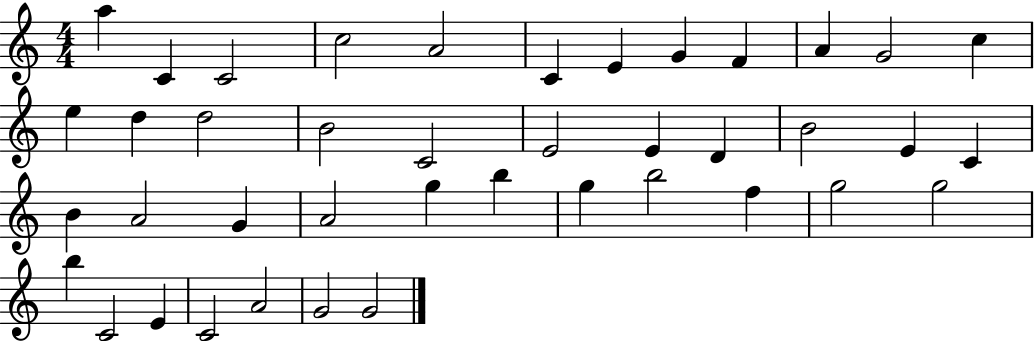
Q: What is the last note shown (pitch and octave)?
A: G4